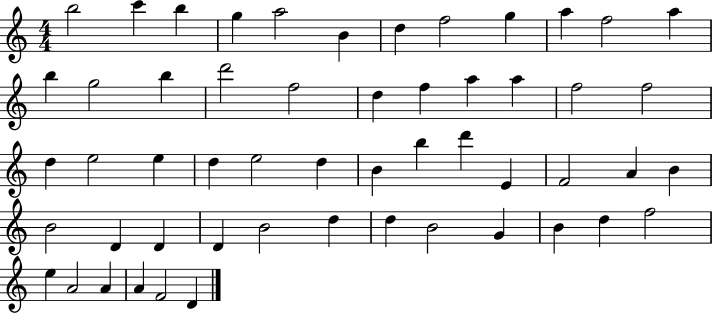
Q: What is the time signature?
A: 4/4